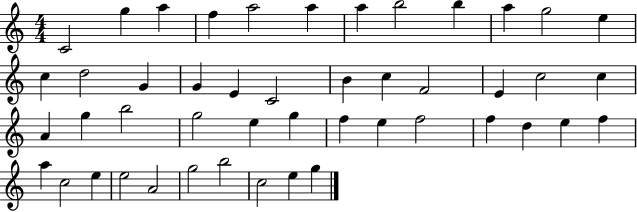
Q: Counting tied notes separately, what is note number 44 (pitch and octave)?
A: B5